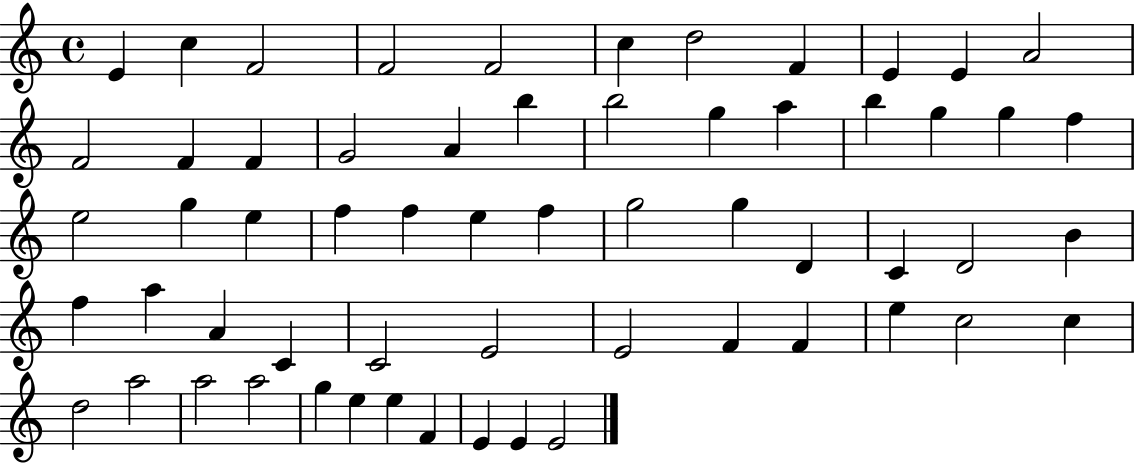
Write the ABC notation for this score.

X:1
T:
M:C
L:1/8
K:C
E2 c2 F4 | F4 F4 | c2 d4 F2 | E2 E2 A4 |
F4 F2 F2 | G4 A2 b2 | b4 g2 a2 | b2 g2 g2 f2 |
e4 g2 e2 | f2 f2 e2 f2 | g4 g2 D2 | C2 D4 B2 |
f2 a2 A2 C2 | C4 E4 | E4 F2 F2 | e2 c4 c2 |
d4 a4 | a4 a4 | g2 e2 e2 F2 | E2 E2 E4 |]